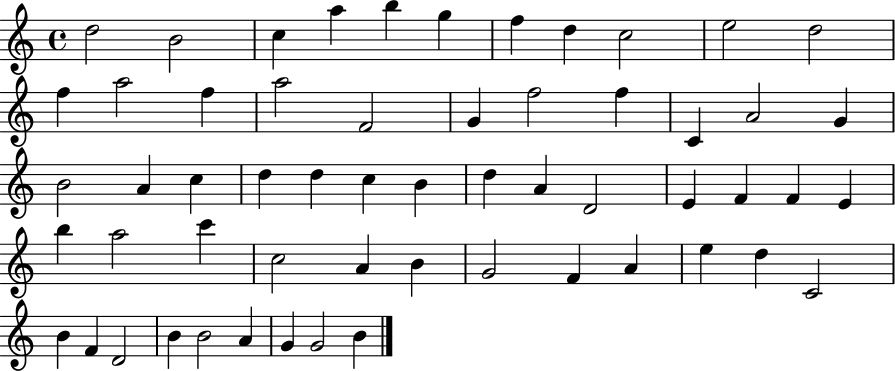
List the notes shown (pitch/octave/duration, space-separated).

D5/h B4/h C5/q A5/q B5/q G5/q F5/q D5/q C5/h E5/h D5/h F5/q A5/h F5/q A5/h F4/h G4/q F5/h F5/q C4/q A4/h G4/q B4/h A4/q C5/q D5/q D5/q C5/q B4/q D5/q A4/q D4/h E4/q F4/q F4/q E4/q B5/q A5/h C6/q C5/h A4/q B4/q G4/h F4/q A4/q E5/q D5/q C4/h B4/q F4/q D4/h B4/q B4/h A4/q G4/q G4/h B4/q